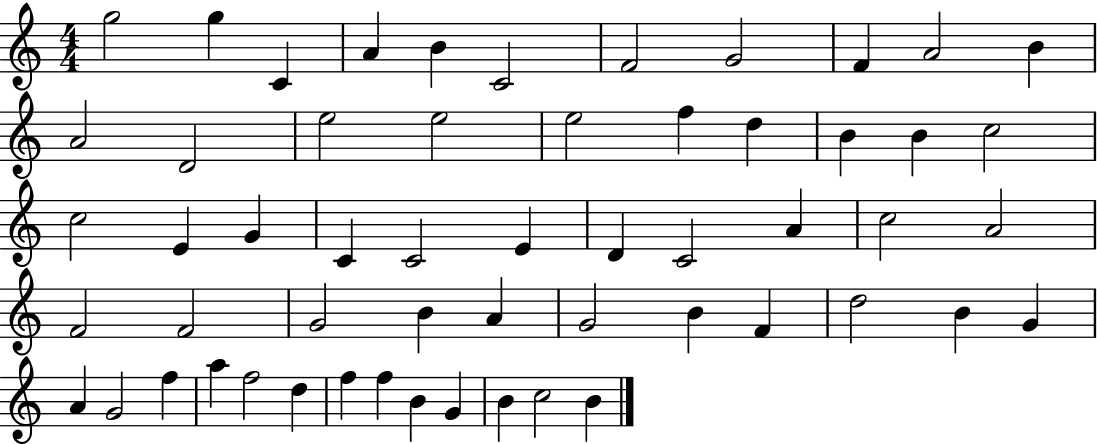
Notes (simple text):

G5/h G5/q C4/q A4/q B4/q C4/h F4/h G4/h F4/q A4/h B4/q A4/h D4/h E5/h E5/h E5/h F5/q D5/q B4/q B4/q C5/h C5/h E4/q G4/q C4/q C4/h E4/q D4/q C4/h A4/q C5/h A4/h F4/h F4/h G4/h B4/q A4/q G4/h B4/q F4/q D5/h B4/q G4/q A4/q G4/h F5/q A5/q F5/h D5/q F5/q F5/q B4/q G4/q B4/q C5/h B4/q